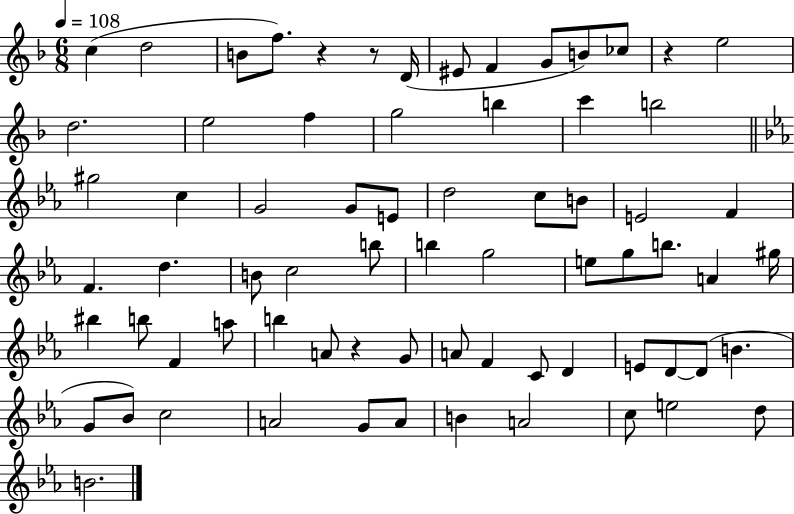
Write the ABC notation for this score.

X:1
T:
M:6/8
L:1/8
Q:1/4=108
K:F
(c2 d4 | =B f3/2) z2 z (D/2 | ^E F2 G =B) _c | z2 e4 |
d6 | e4 f2 | g4 =b2 | c'2 =b4 ||
K:Cm
^g4 c2 | G4 G =E | d4 c =B | =E4 F2 |
F3 d3 | =B c4 =b | =b2 g4 | =e g =b3/2 =A2 ^g/2 |
^b2 =b F2 =a | =b2 =A z2 G | =A F2 C D2 | =E D- (D =B3 |
G B) c4 | =A4 G =A | =B2 =A4 | c =e4 d |
=B6 |]